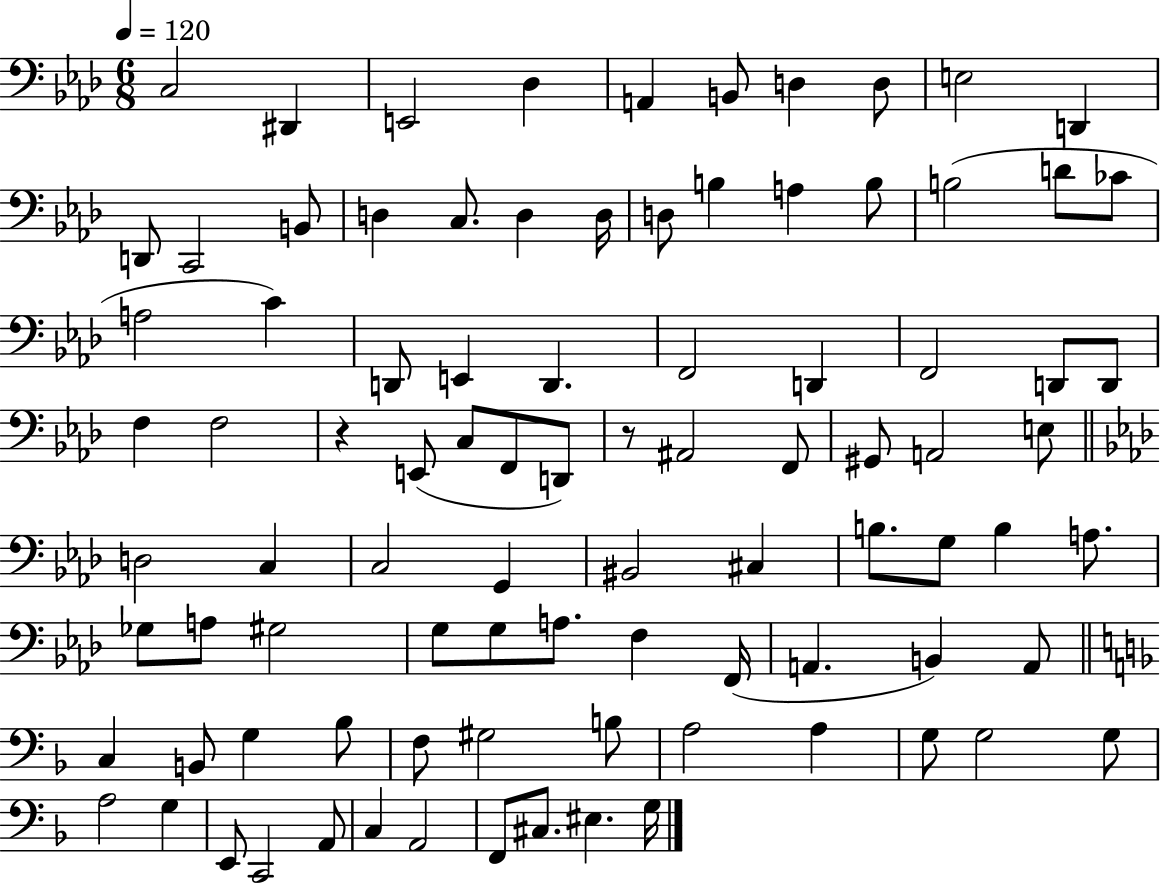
{
  \clef bass
  \numericTimeSignature
  \time 6/8
  \key aes \major
  \tempo 4 = 120
  c2 dis,4 | e,2 des4 | a,4 b,8 d4 d8 | e2 d,4 | \break d,8 c,2 b,8 | d4 c8. d4 d16 | d8 b4 a4 b8 | b2( d'8 ces'8 | \break a2 c'4) | d,8 e,4 d,4. | f,2 d,4 | f,2 d,8 d,8 | \break f4 f2 | r4 e,8( c8 f,8 d,8) | r8 ais,2 f,8 | gis,8 a,2 e8 | \break \bar "||" \break \key f \minor d2 c4 | c2 g,4 | bis,2 cis4 | b8. g8 b4 a8. | \break ges8 a8 gis2 | g8 g8 a8. f4 f,16( | a,4. b,4) a,8 | \bar "||" \break \key d \minor c4 b,8 g4 bes8 | f8 gis2 b8 | a2 a4 | g8 g2 g8 | \break a2 g4 | e,8 c,2 a,8 | c4 a,2 | f,8 cis8. eis4. g16 | \break \bar "|."
}